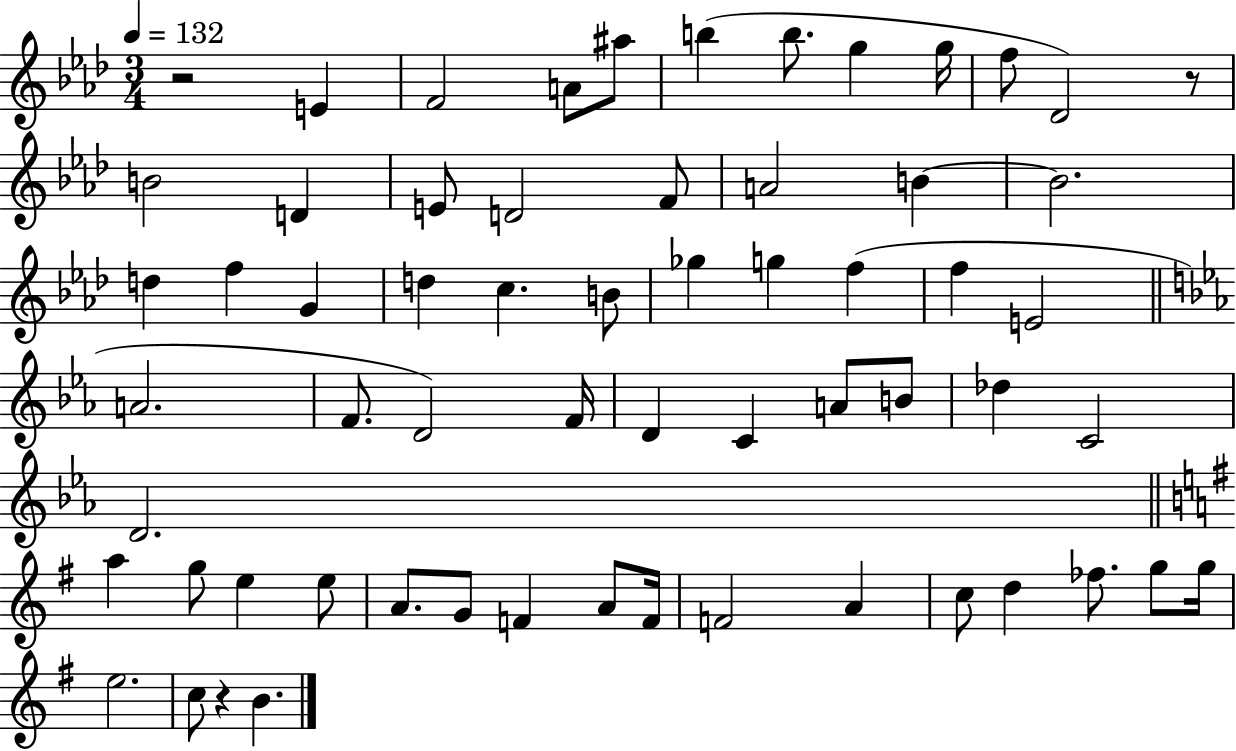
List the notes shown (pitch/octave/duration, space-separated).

R/h E4/q F4/h A4/e A#5/e B5/q B5/e. G5/q G5/s F5/e Db4/h R/e B4/h D4/q E4/e D4/h F4/e A4/h B4/q B4/h. D5/q F5/q G4/q D5/q C5/q. B4/e Gb5/q G5/q F5/q F5/q E4/h A4/h. F4/e. D4/h F4/s D4/q C4/q A4/e B4/e Db5/q C4/h D4/h. A5/q G5/e E5/q E5/e A4/e. G4/e F4/q A4/e F4/s F4/h A4/q C5/e D5/q Fb5/e. G5/e G5/s E5/h. C5/e R/q B4/q.